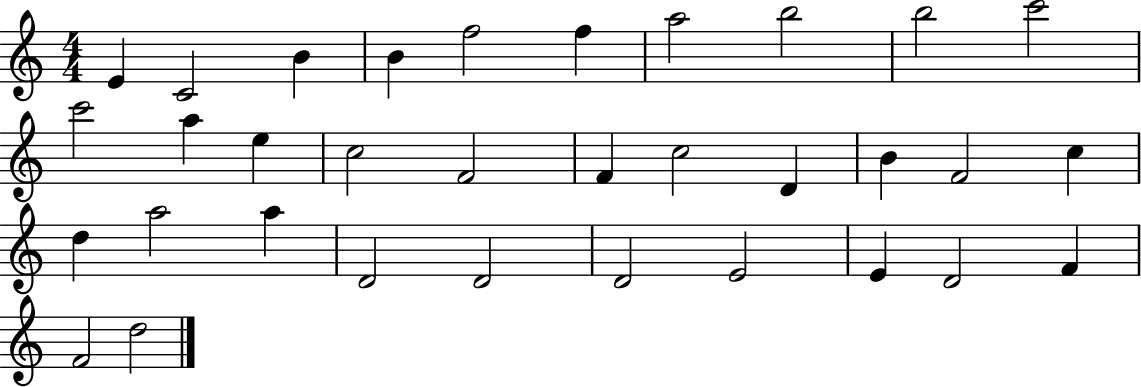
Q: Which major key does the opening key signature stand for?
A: C major